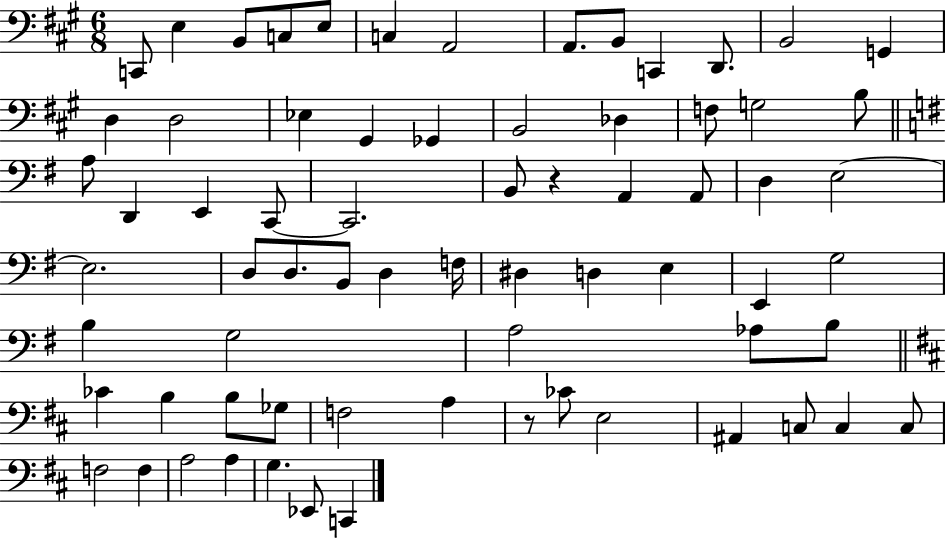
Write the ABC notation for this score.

X:1
T:
M:6/8
L:1/8
K:A clef=bass
=C,, E,2 B,, =C, E, | =C,2 A,,4 | A,,3/2 B,, =C,,2 D,,3/2 | B,,4 =G,,2 |
D,2 D,4 | _E,2 G,,2 _G,,2 | B,,4 _D,2 | =F, =G,4 B, ||
K:Em clef=bass
A, D,,2 E,,2 C,,- | C,,6 | B,, z2 A,,2 A,, | D,2 E,4- |
E,6 | D, D,3/2 B,, D,2 =F,/2 | ^D,2 =D,2 E,2 | E,,2 G,4 |
B,2 G,4 | A,4 _A, B, ||
K:D clef=bass
_C2 B,2 B, _G, | =F,4 A,2 | z _C E,4 | ^A,,2 =C, =C,2 =C, |
=F,4 =F,2 | A,4 A,2 | G,3 _E,, =C,,2 |]